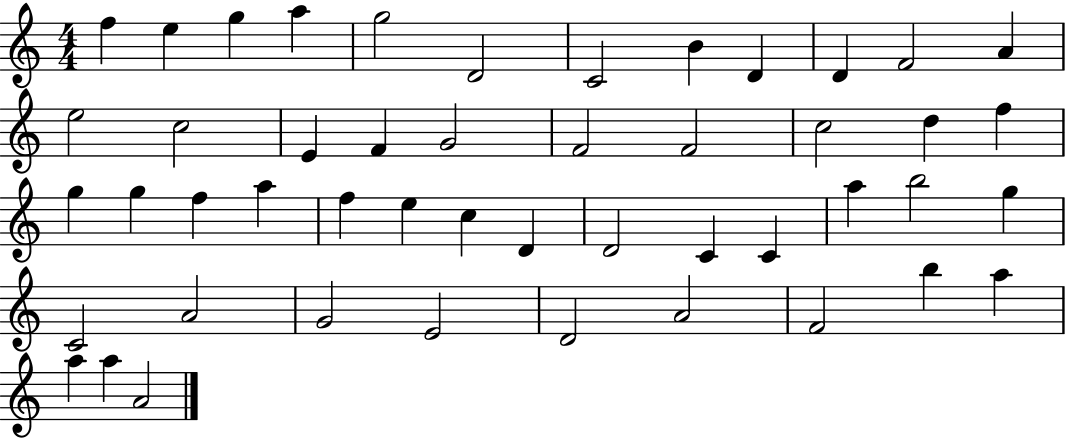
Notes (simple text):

F5/q E5/q G5/q A5/q G5/h D4/h C4/h B4/q D4/q D4/q F4/h A4/q E5/h C5/h E4/q F4/q G4/h F4/h F4/h C5/h D5/q F5/q G5/q G5/q F5/q A5/q F5/q E5/q C5/q D4/q D4/h C4/q C4/q A5/q B5/h G5/q C4/h A4/h G4/h E4/h D4/h A4/h F4/h B5/q A5/q A5/q A5/q A4/h